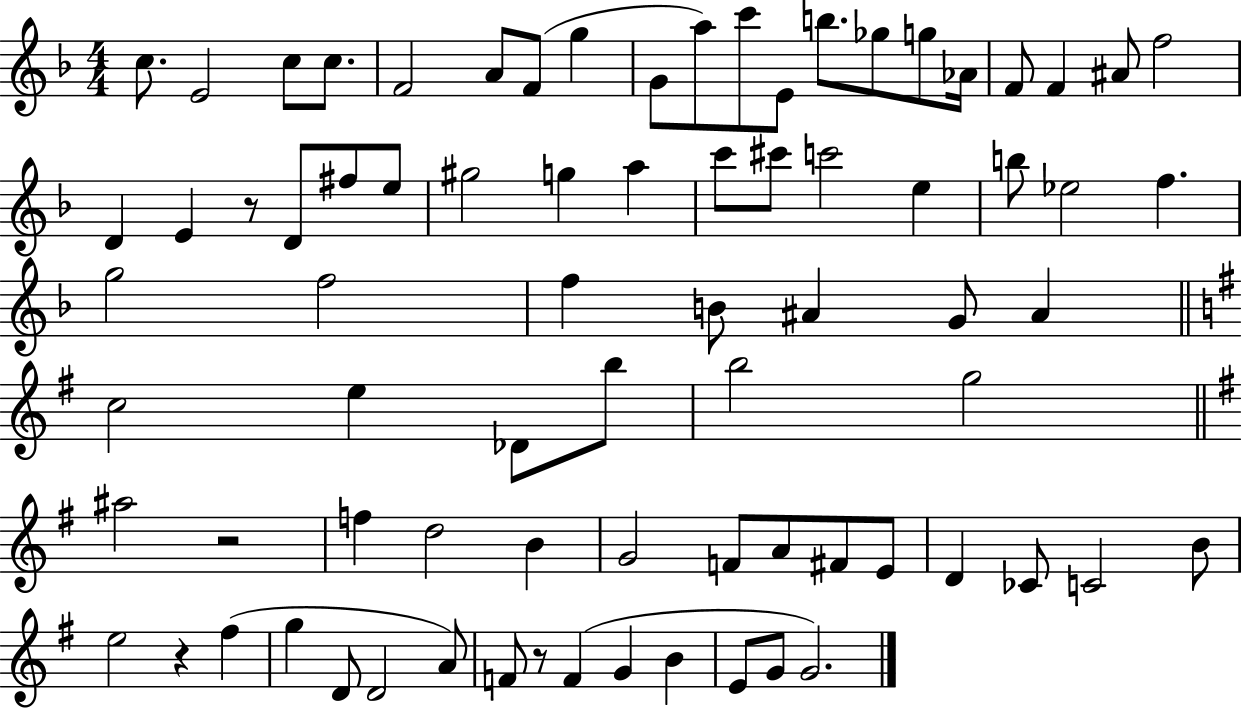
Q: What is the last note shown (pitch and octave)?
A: G4